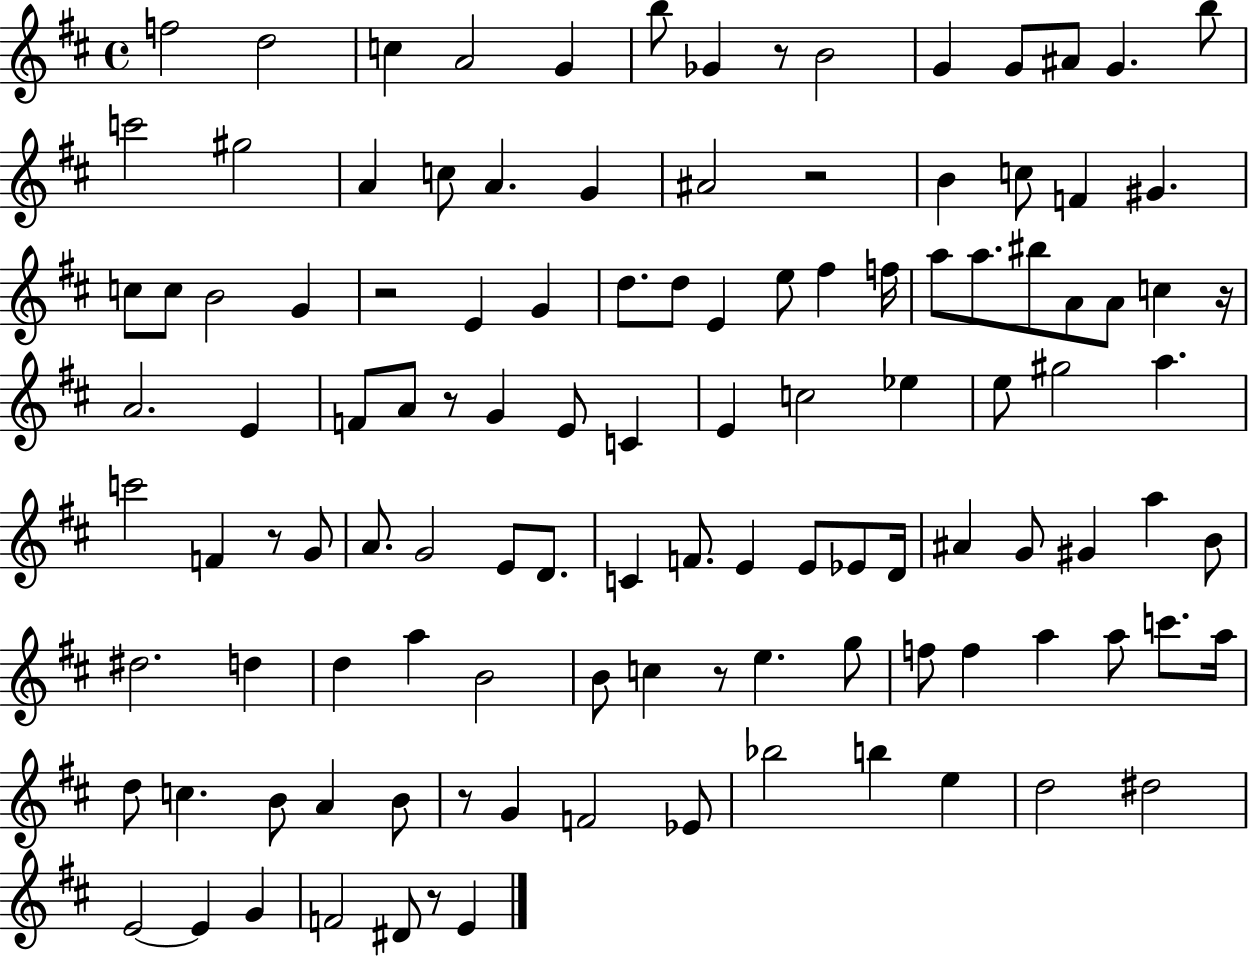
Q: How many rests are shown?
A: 9